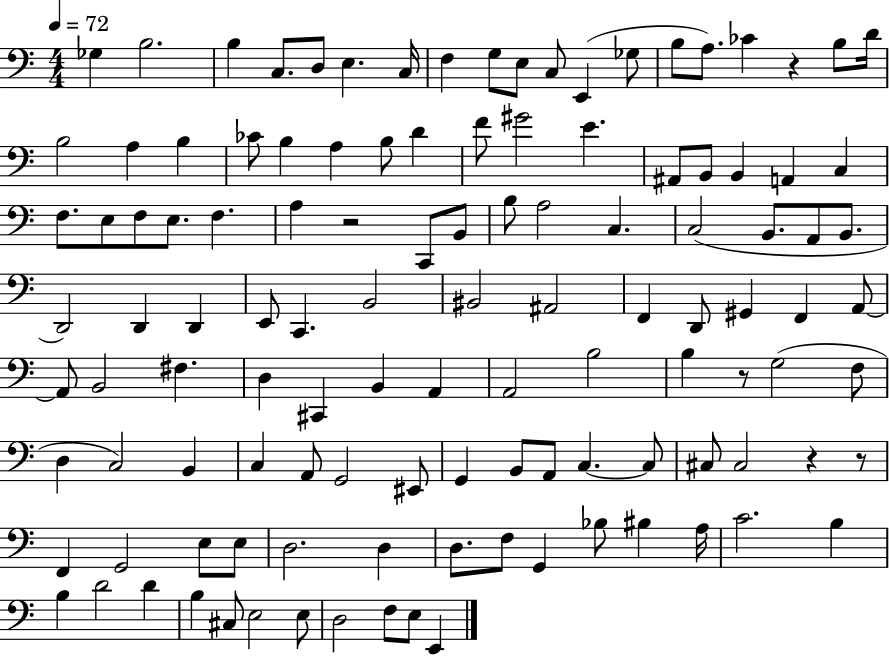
Gb3/q B3/h. B3/q C3/e. D3/e E3/q. C3/s F3/q G3/e E3/e C3/e E2/q Gb3/e B3/e A3/e. Cb4/q R/q B3/e D4/s B3/h A3/q B3/q Cb4/e B3/q A3/q B3/e D4/q F4/e G#4/h E4/q. A#2/e B2/e B2/q A2/q C3/q F3/e. E3/e F3/e E3/e. F3/q. A3/q R/h C2/e B2/e B3/e A3/h C3/q. C3/h B2/e. A2/e B2/e. D2/h D2/q D2/q E2/e C2/q. B2/h B#2/h A#2/h F2/q D2/e G#2/q F2/q A2/e A2/e B2/h F#3/q. D3/q C#2/q B2/q A2/q A2/h B3/h B3/q R/e G3/h F3/e D3/q C3/h B2/q C3/q A2/e G2/h E#2/e G2/q B2/e A2/e C3/q. C3/e C#3/e C#3/h R/q R/e F2/q G2/h E3/e E3/e D3/h. D3/q D3/e. F3/e G2/q Bb3/e B#3/q A3/s C4/h. B3/q B3/q D4/h D4/q B3/q C#3/e E3/h E3/e D3/h F3/e E3/e E2/q